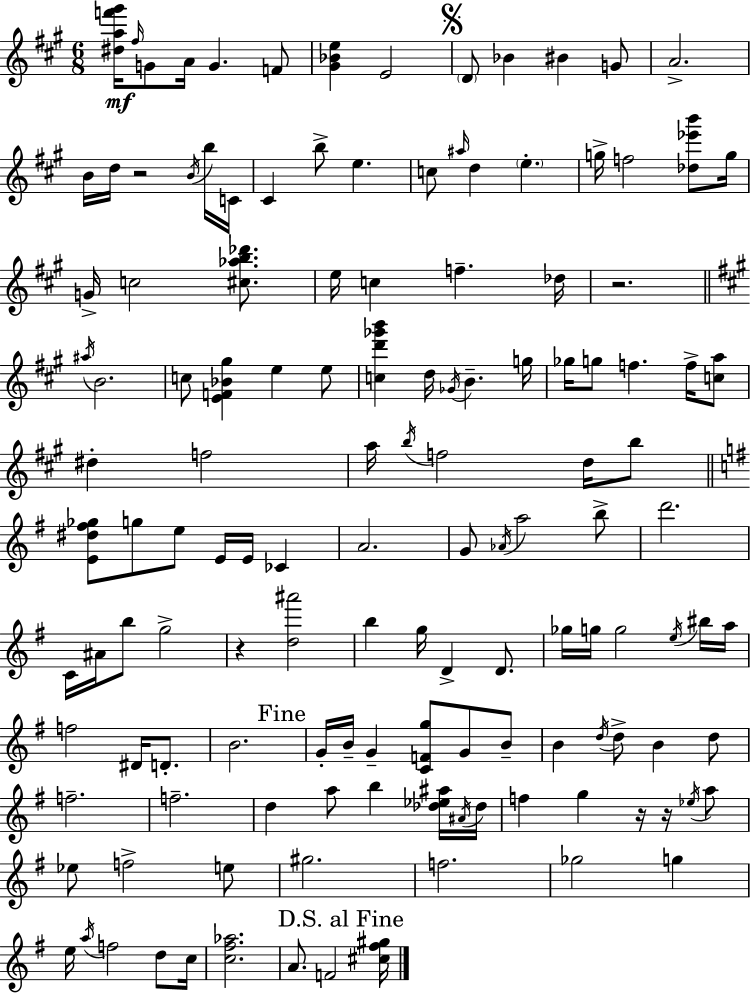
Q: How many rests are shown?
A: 5